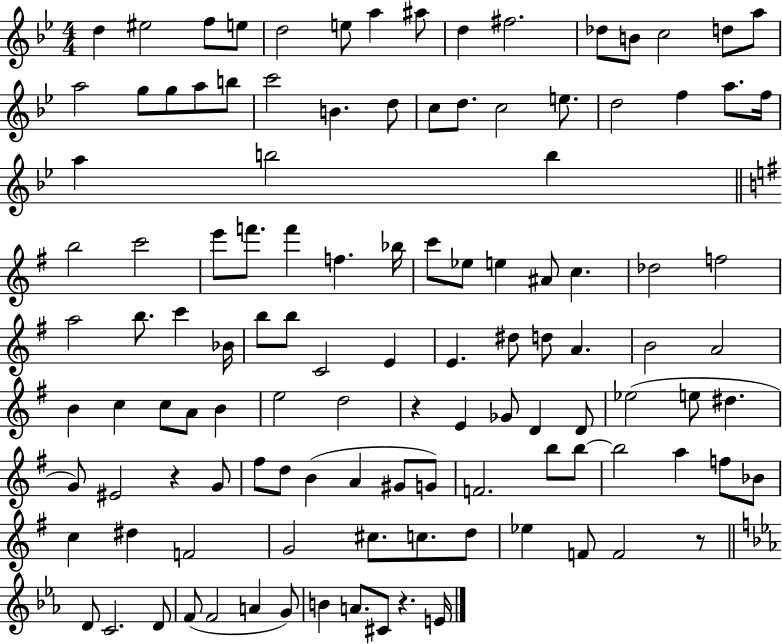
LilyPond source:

{
  \clef treble
  \numericTimeSignature
  \time 4/4
  \key bes \major
  d''4 eis''2 f''8 e''8 | d''2 e''8 a''4 ais''8 | d''4 fis''2. | des''8 b'8 c''2 d''8 a''8 | \break a''2 g''8 g''8 a''8 b''8 | c'''2 b'4. d''8 | c''8 d''8. c''2 e''8. | d''2 f''4 a''8. f''16 | \break a''4 b''2 b''4 | \bar "||" \break \key g \major b''2 c'''2 | e'''8 f'''8. f'''4 f''4. bes''16 | c'''8 ees''8 e''4 ais'8 c''4. | des''2 f''2 | \break a''2 b''8. c'''4 bes'16 | b''8 b''8 c'2 e'4 | e'4. dis''8 d''8 a'4. | b'2 a'2 | \break b'4 c''4 c''8 a'8 b'4 | e''2 d''2 | r4 e'4 ges'8 d'4 d'8 | ees''2( e''8 dis''4. | \break g'8) eis'2 r4 g'8 | fis''8 d''8 b'4( a'4 gis'8 g'8) | f'2. b''8 b''8~ | b''2 a''4 f''8 bes'8 | \break c''4 dis''4 f'2 | g'2 cis''8. c''8. d''8 | ees''4 f'8 f'2 r8 | \bar "||" \break \key c \minor d'8 c'2. d'8 | f'8( f'2 a'4 g'8) | b'4 a'8. cis'8 r4. e'16 | \bar "|."
}